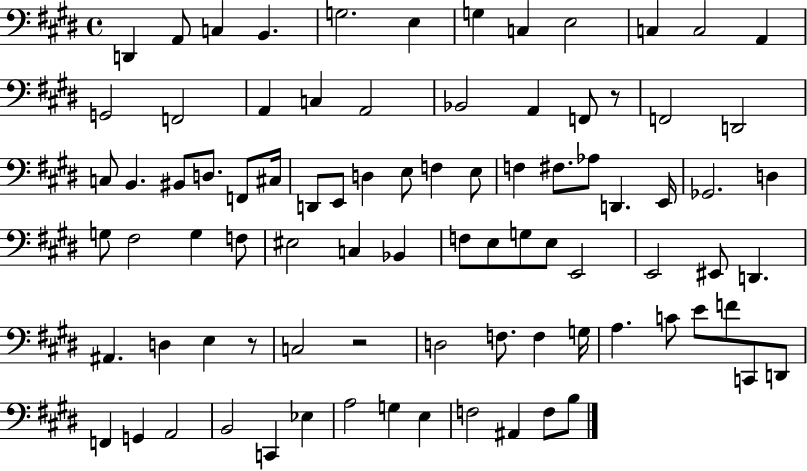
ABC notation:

X:1
T:
M:C
L:1/8
K:E clef=bass
=D,,2 A,, =C,2 B,,3 | =G,6 E,2 | =G,2 =C,2 E,4 | =C,2 =C,4 A,,2 |
=G,,4 =F,,4 | A,,2 =C,2 A,,4 | _B,,4 A,,2 =F,, z | =F,,4 =D,,4 |
=C, B,,3 ^B,, =D,3/2 =F,, ^C,/2 | =D,, E,, =D,2 E, =F,2 E, | =F,2 ^F,3/2 _A, =D,,3 E,,/2 | _G,,6 =D,2 |
=G, F,4 =G,2 =F, | ^E,4 =C,2 _B,,2 | =F, E, =G, E, E,,4 | E,,4 ^E,, =D,,3 |
^A,,3 =D,2 E,2 z | =C,4 z4 | =D,4 =F,3/2 =F,2 =G,/2 | A,3 =C E =F =C,, =D,, |
=F,,2 =G,,2 A,,4 | B,,4 =C,,2 _E,2 | A,4 =G,2 E,2 | =F,4 ^A,,2 =F, B, |]